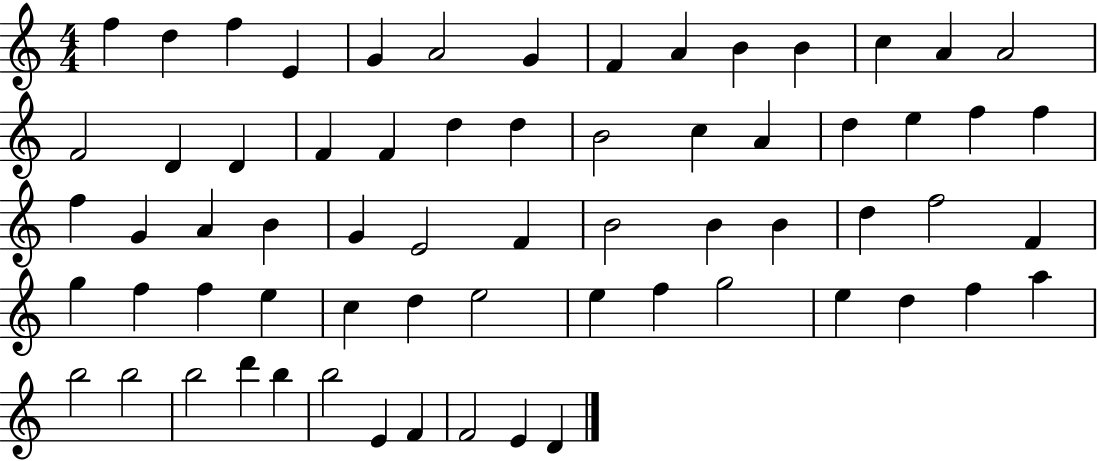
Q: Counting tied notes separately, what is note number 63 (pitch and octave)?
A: F4